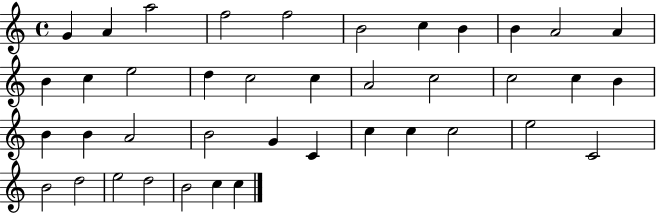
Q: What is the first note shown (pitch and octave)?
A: G4